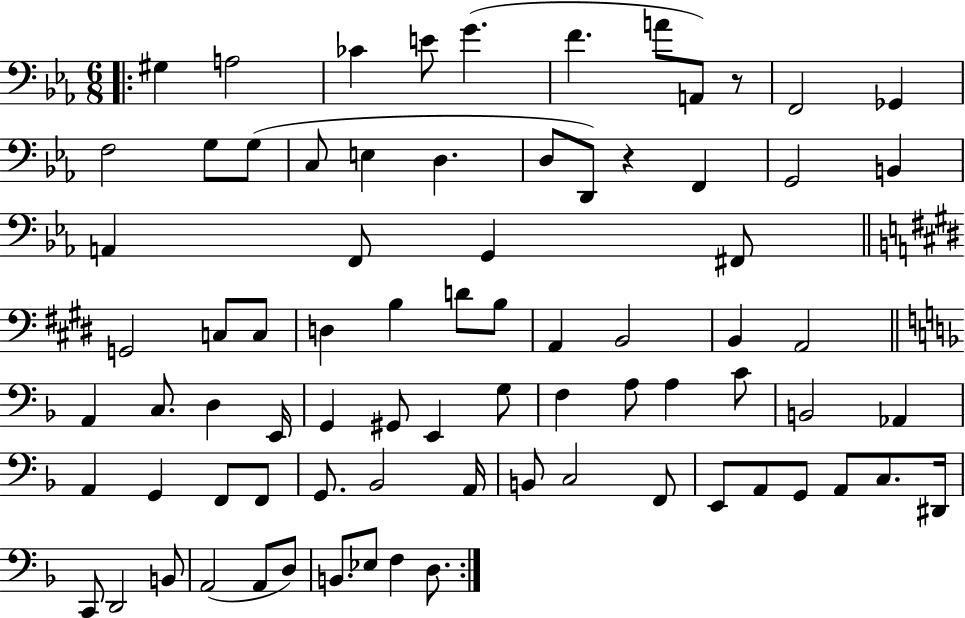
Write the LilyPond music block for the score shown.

{
  \clef bass
  \numericTimeSignature
  \time 6/8
  \key ees \major
  \repeat volta 2 { \bar ".|:" gis4 a2 | ces'4 e'8 g'4.( | f'4. a'8 a,8) r8 | f,2 ges,4 | \break f2 g8 g8( | c8 e4 d4. | d8 d,8) r4 f,4 | g,2 b,4 | \break a,4 f,8 g,4 fis,8 | \bar "||" \break \key e \major g,2 c8 c8 | d4 b4 d'8 b8 | a,4 b,2 | b,4 a,2 | \break \bar "||" \break \key f \major a,4 c8. d4 e,16 | g,4 gis,8 e,4 g8 | f4 a8 a4 c'8 | b,2 aes,4 | \break a,4 g,4 f,8 f,8 | g,8. bes,2 a,16 | b,8 c2 f,8 | e,8 a,8 g,8 a,8 c8. dis,16 | \break c,8 d,2 b,8 | a,2( a,8 d8) | b,8. ees8 f4 d8. | }
}